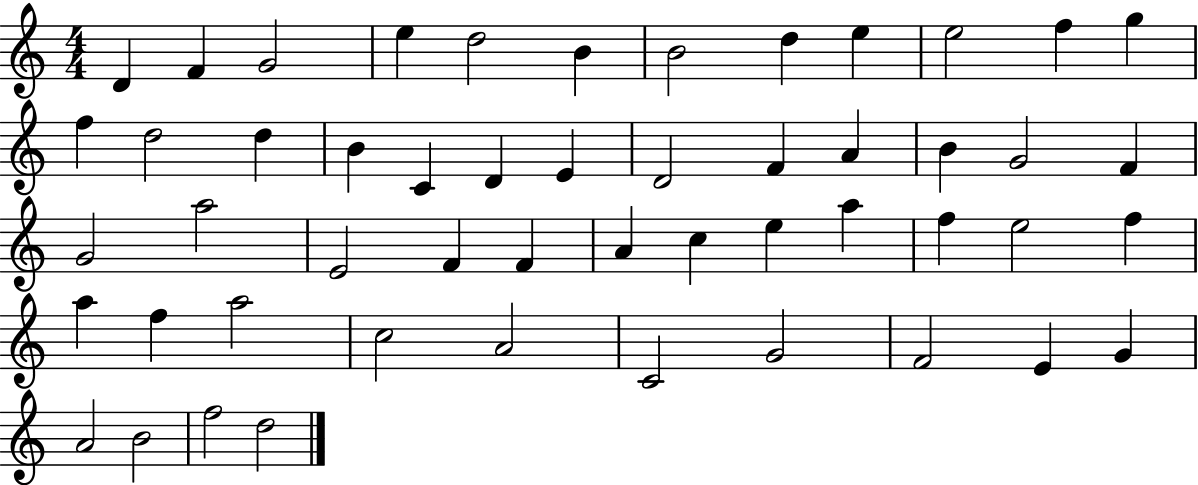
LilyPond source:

{
  \clef treble
  \numericTimeSignature
  \time 4/4
  \key c \major
  d'4 f'4 g'2 | e''4 d''2 b'4 | b'2 d''4 e''4 | e''2 f''4 g''4 | \break f''4 d''2 d''4 | b'4 c'4 d'4 e'4 | d'2 f'4 a'4 | b'4 g'2 f'4 | \break g'2 a''2 | e'2 f'4 f'4 | a'4 c''4 e''4 a''4 | f''4 e''2 f''4 | \break a''4 f''4 a''2 | c''2 a'2 | c'2 g'2 | f'2 e'4 g'4 | \break a'2 b'2 | f''2 d''2 | \bar "|."
}